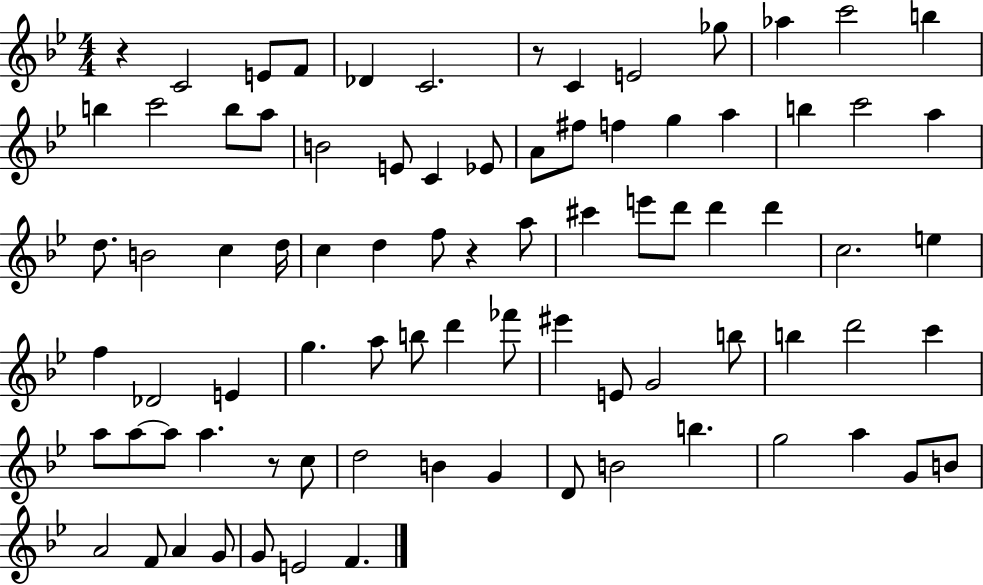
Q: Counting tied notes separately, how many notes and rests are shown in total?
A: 83